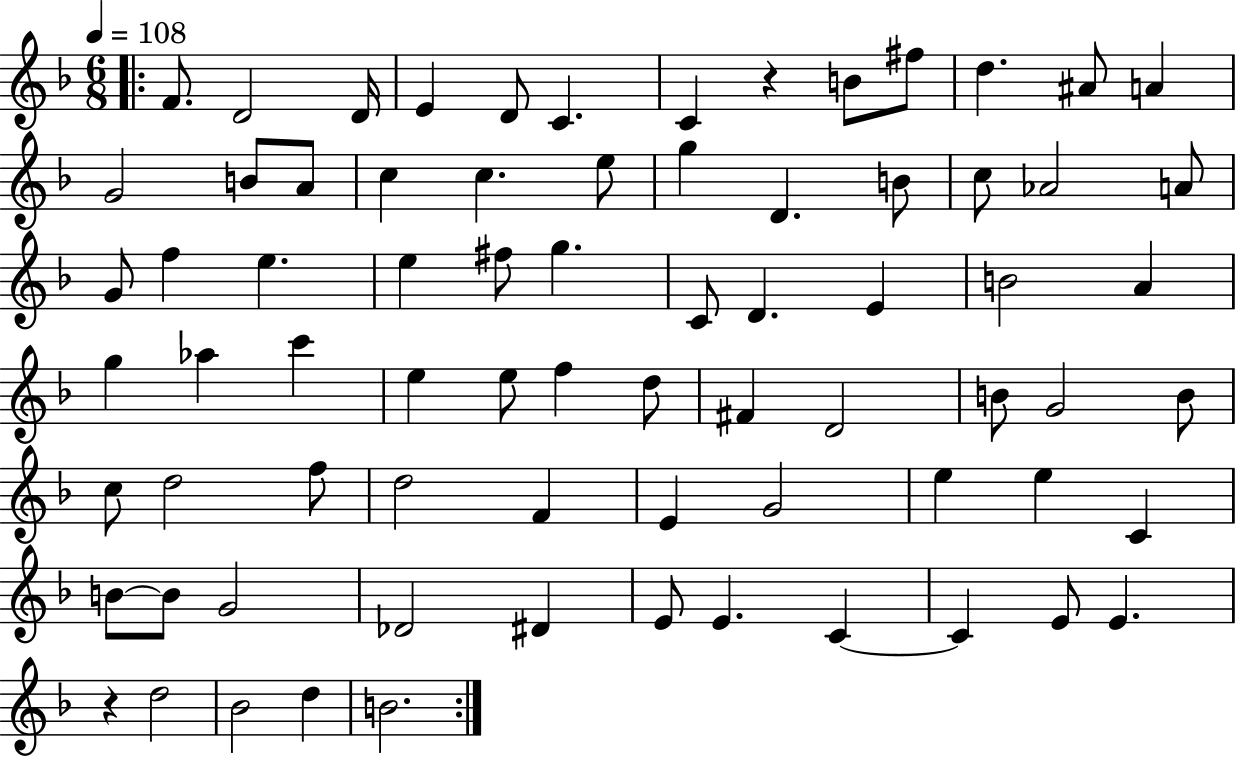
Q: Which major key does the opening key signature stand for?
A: F major